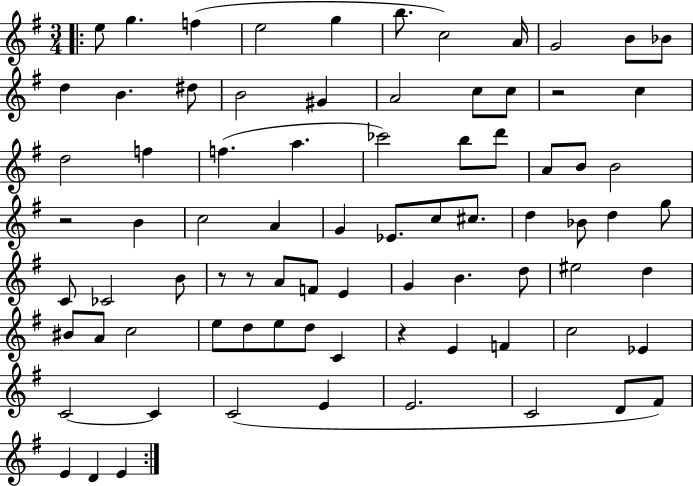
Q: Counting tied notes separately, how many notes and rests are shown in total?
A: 80